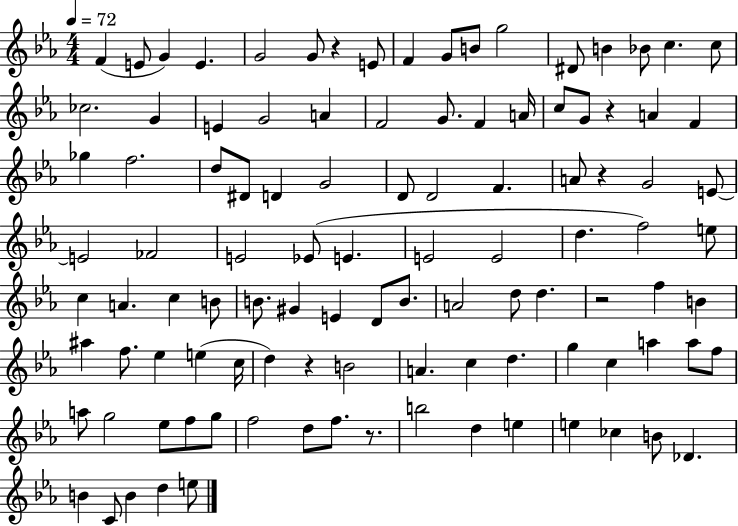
X:1
T:
M:4/4
L:1/8
Q:1/4=72
K:Eb
(F2 =E G2) =E3 | G4 G z2 =E | F2 G =B g4 | ^D =B2 _B c3 c |
_c6 G2 | =E2 G4 =A2 | F4 G3/2 F2 =A/2 | c G z2 =A2 F2 |
_g2 f6 | d ^D =D2 G4 | D D4 F3 | =A z2 G4 =E- |
=E4 _F4 | =E4 (_E =E3 | =E4 =E4 | d3 f4) =e |
c2 =A3 c2 =B | =B3/2 ^G2 =E2 D =B3/2 | =A4 d d3 | z4 f2 =B2 |
^a2 f3/2 e2 (=e2 c/2 | d2) z2 =B4 | =A3 c2 d3 | g2 c2 =a2 =a f |
=a g4 e f g | f4 d f3/2 z3/2 | =b4 d2 =e2 | =e2 _c2 =B _D3 |
=B2 C =B2 d2 =e |]